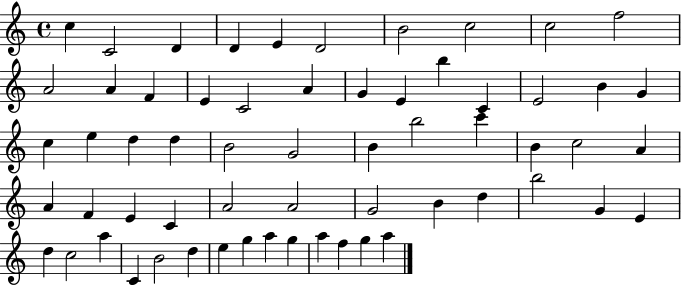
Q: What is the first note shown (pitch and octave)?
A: C5